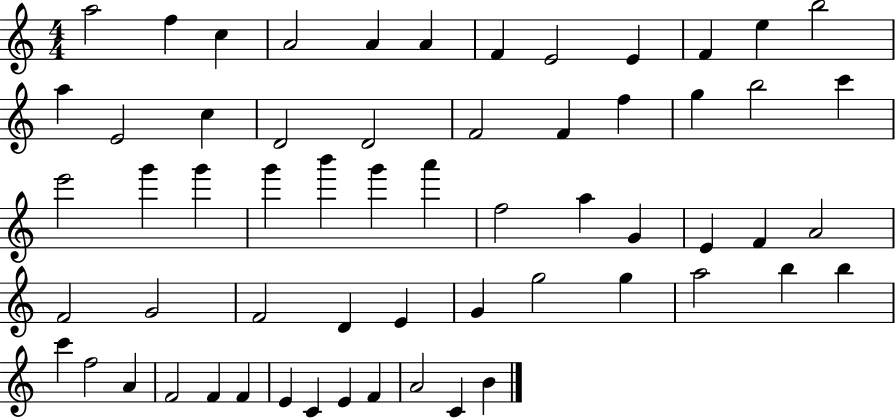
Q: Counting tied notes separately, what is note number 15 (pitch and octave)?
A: C5